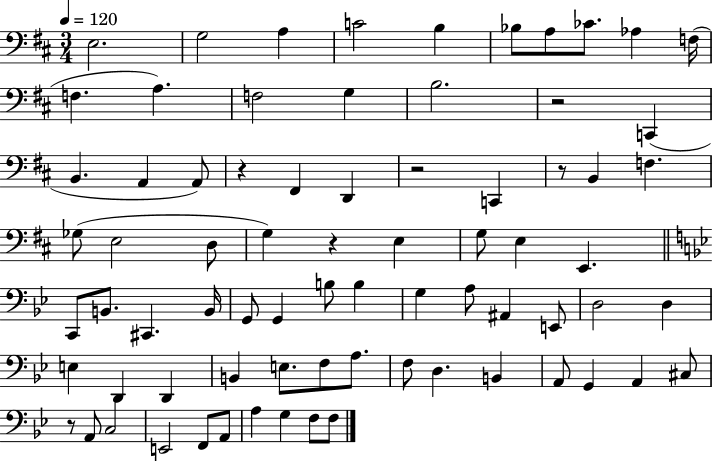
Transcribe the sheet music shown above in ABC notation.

X:1
T:
M:3/4
L:1/8
Q:1/4=120
K:D clef=bass
E,6 | G,4 A,2 | =C4 B,2 | _B, A, _C3/2 _A,2 (=F,/2 |
=F,3 A,3) | =F,4 G,2 | B,6 | z4 (=C,,2 |
B,,3 A,,2 A,,) | z2 F,,2 D,,2 | z4 =C,,2 | z B,,2 =F,3 |
(_G, E,4 D, | G,2) z2 E,2 | G, E,2 E,,3 ||
K:Bb clef=bass
C,, =B,,3/2 ^C,,3 =B,,/2 | G,, G,,2 =B, =B,2 | G,2 A, ^A,,2 =E,, | D,4 D,2 |
=E,2 D,,2 D,,2 | =B,,2 =E,3/2 F, A,3/2 | F, D,3 =B,,2 | A,, G,,2 A,,2 ^C, |
z A,, C,4 | =E,,4 F,, A,, | A,2 G,2 F, F, |]